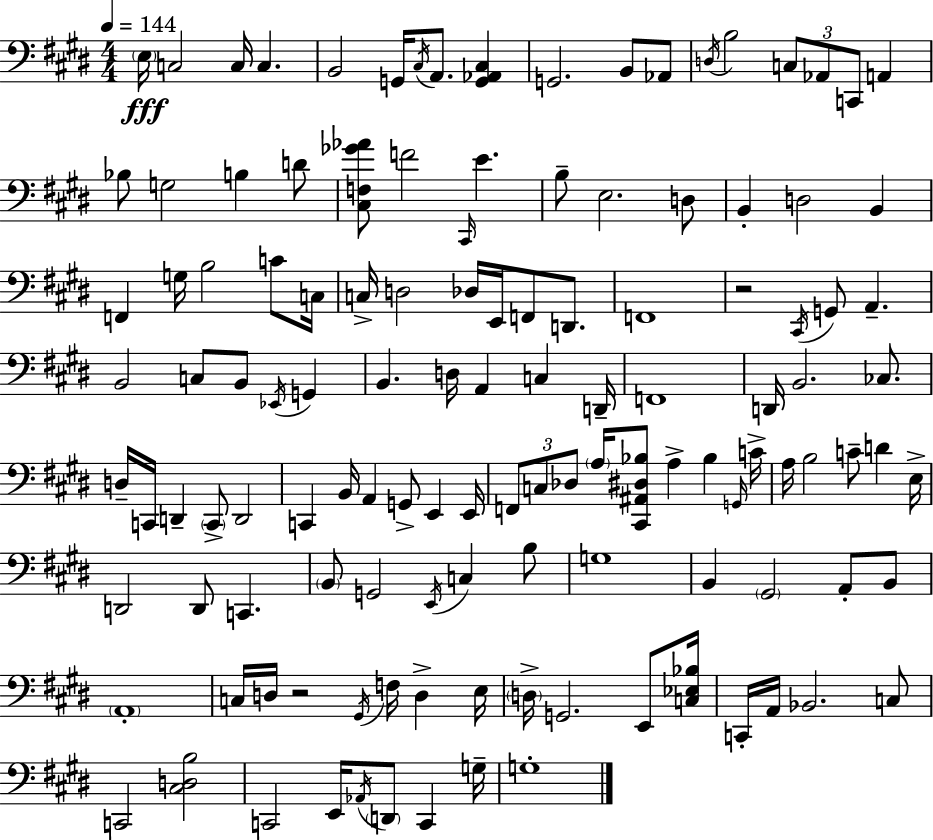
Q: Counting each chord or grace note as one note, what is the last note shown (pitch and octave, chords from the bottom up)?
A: G3